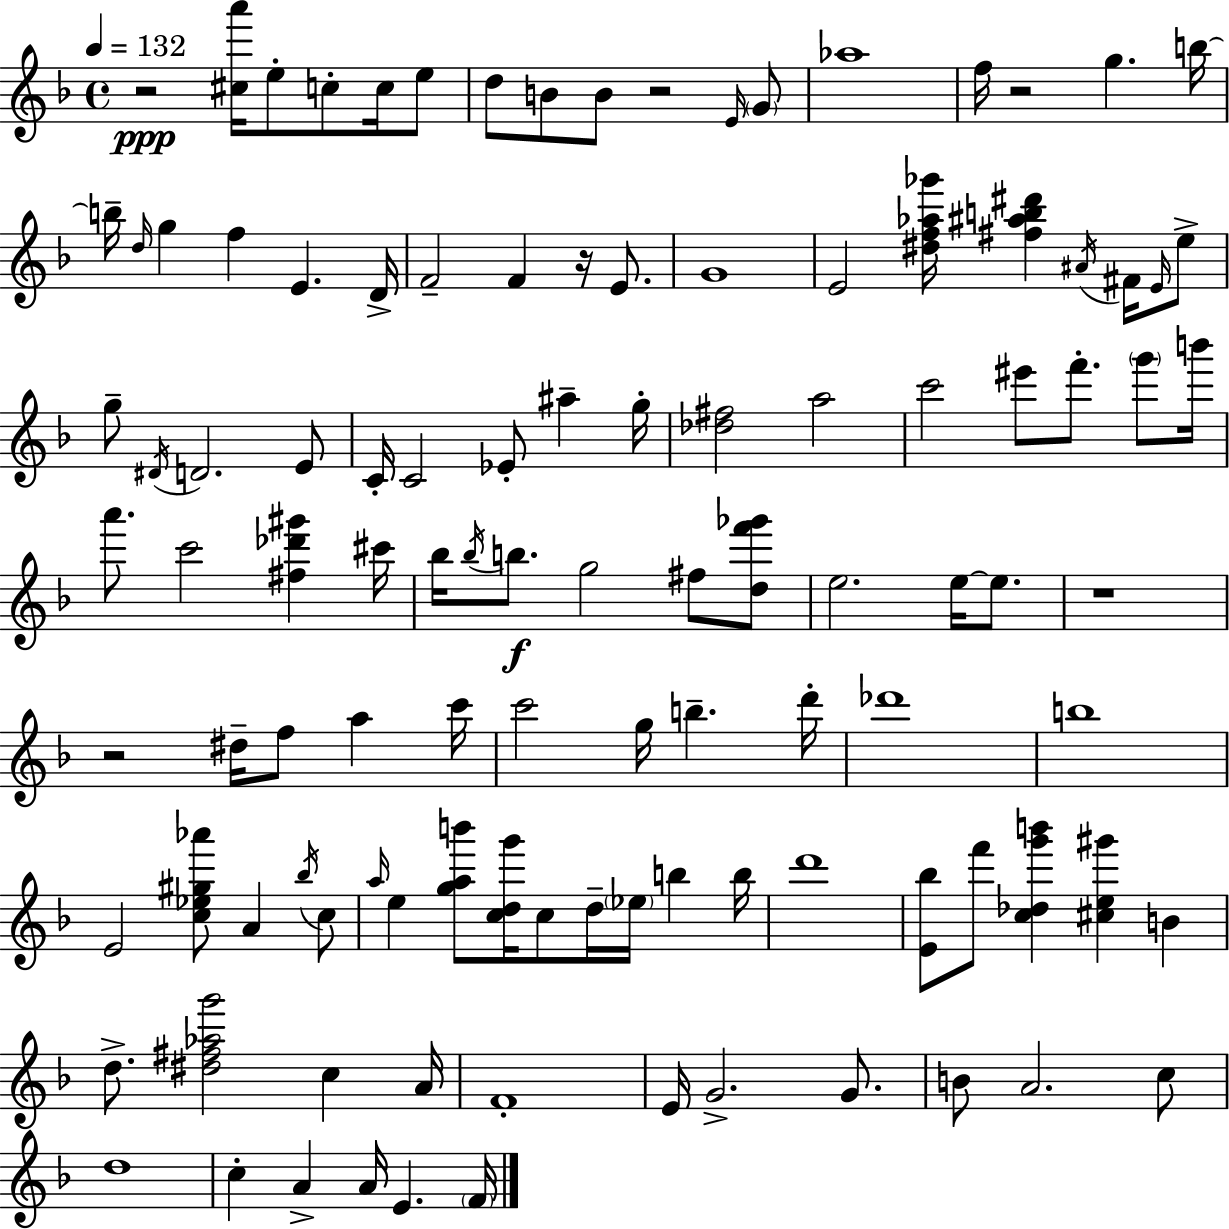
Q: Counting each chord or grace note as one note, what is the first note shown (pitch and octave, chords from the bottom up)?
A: [C#5,A6]